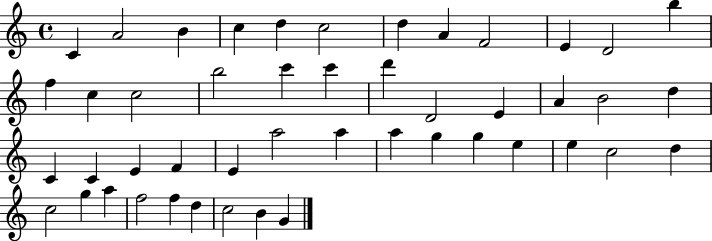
{
  \clef treble
  \time 4/4
  \defaultTimeSignature
  \key c \major
  c'4 a'2 b'4 | c''4 d''4 c''2 | d''4 a'4 f'2 | e'4 d'2 b''4 | \break f''4 c''4 c''2 | b''2 c'''4 c'''4 | d'''4 d'2 e'4 | a'4 b'2 d''4 | \break c'4 c'4 e'4 f'4 | e'4 a''2 a''4 | a''4 g''4 g''4 e''4 | e''4 c''2 d''4 | \break c''2 g''4 a''4 | f''2 f''4 d''4 | c''2 b'4 g'4 | \bar "|."
}